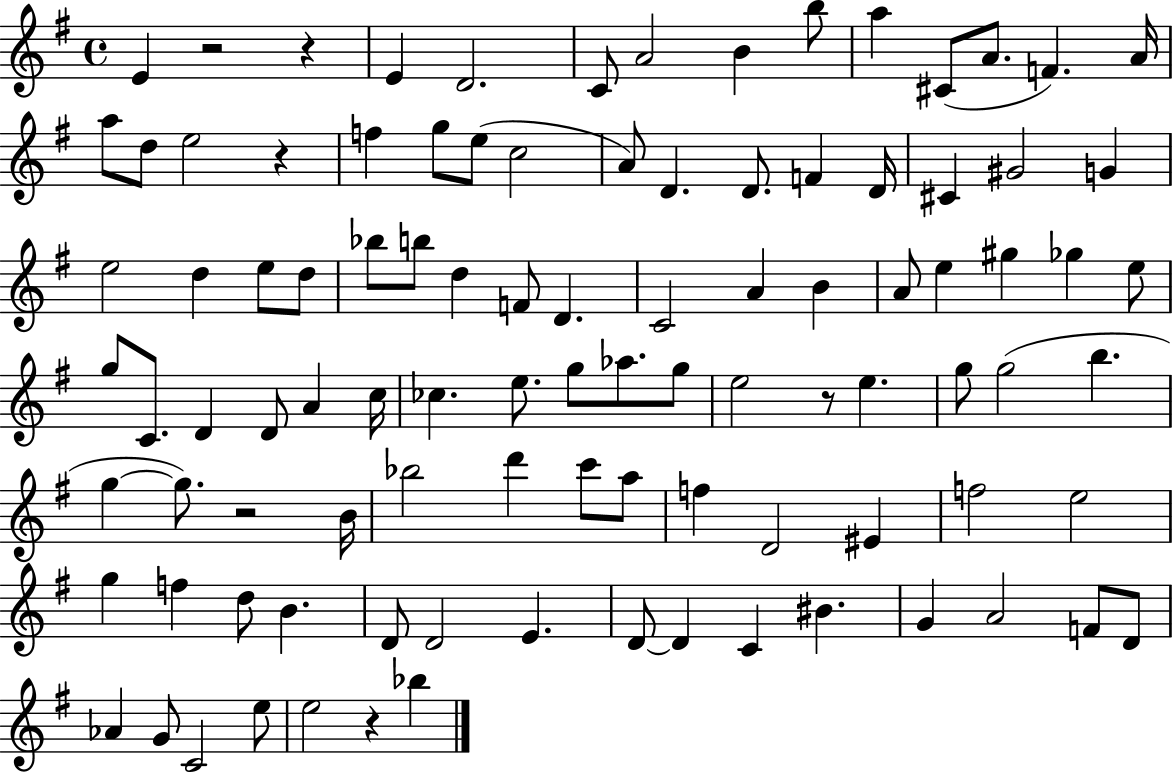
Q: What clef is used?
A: treble